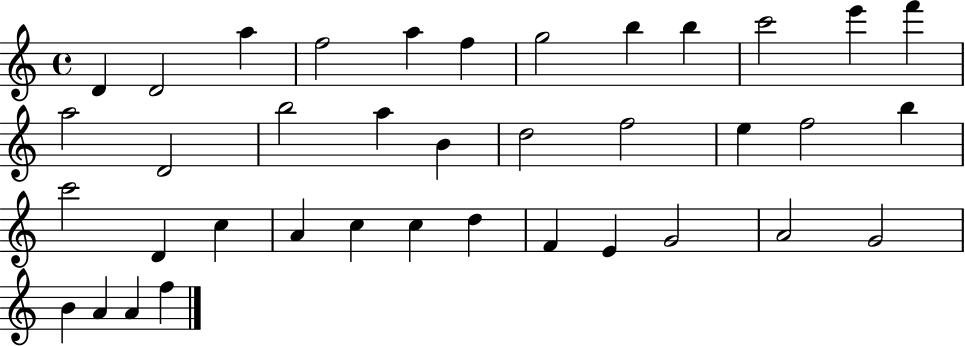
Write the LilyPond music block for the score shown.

{
  \clef treble
  \time 4/4
  \defaultTimeSignature
  \key c \major
  d'4 d'2 a''4 | f''2 a''4 f''4 | g''2 b''4 b''4 | c'''2 e'''4 f'''4 | \break a''2 d'2 | b''2 a''4 b'4 | d''2 f''2 | e''4 f''2 b''4 | \break c'''2 d'4 c''4 | a'4 c''4 c''4 d''4 | f'4 e'4 g'2 | a'2 g'2 | \break b'4 a'4 a'4 f''4 | \bar "|."
}